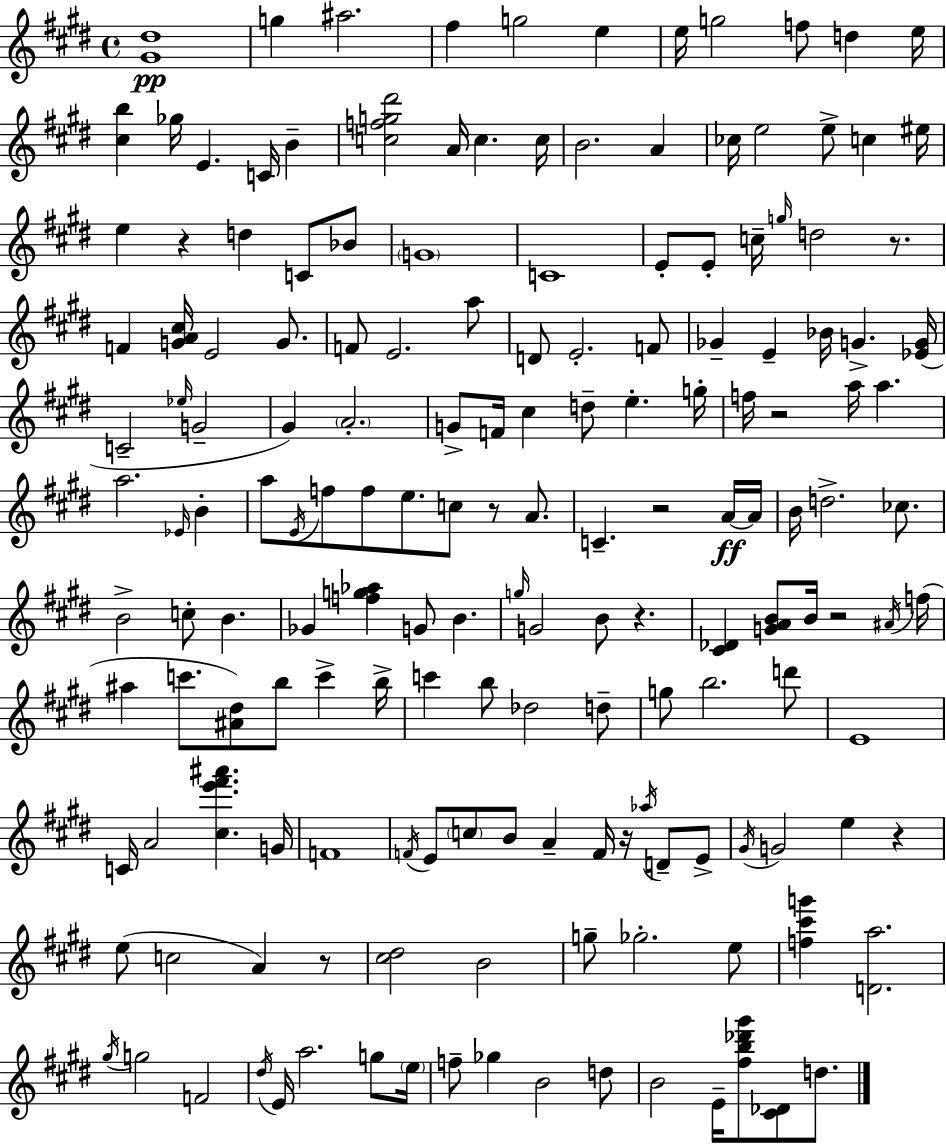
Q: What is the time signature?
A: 4/4